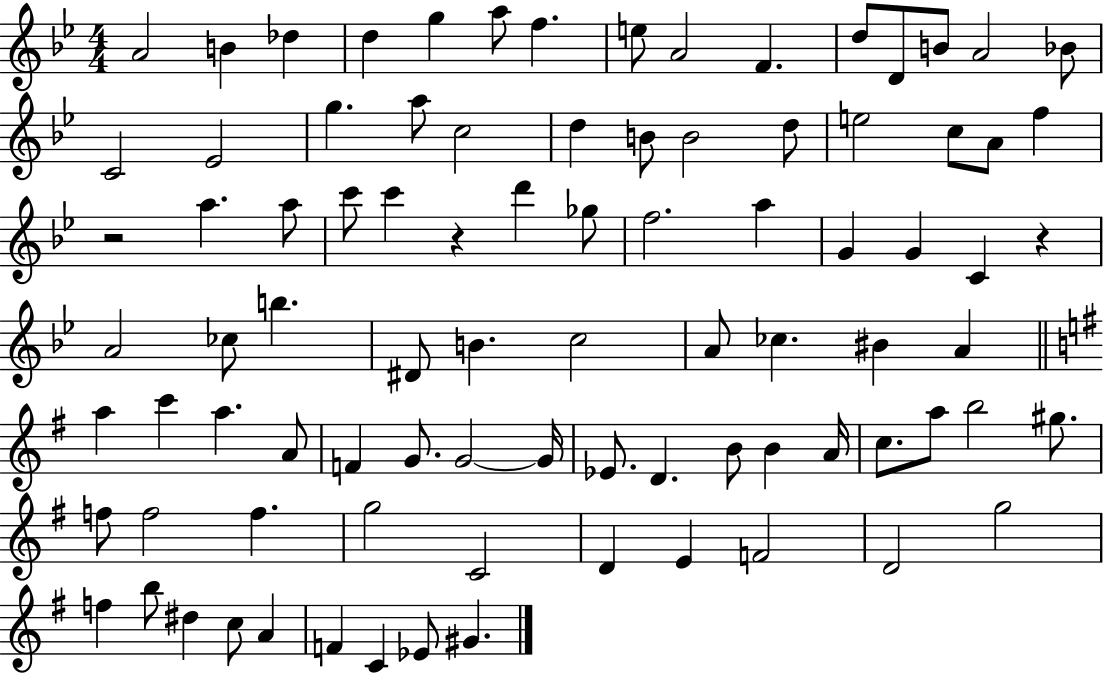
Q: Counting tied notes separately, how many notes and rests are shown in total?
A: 88